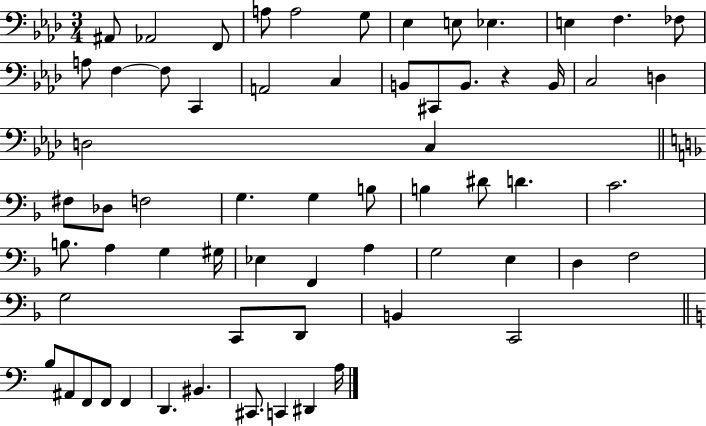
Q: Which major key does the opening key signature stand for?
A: Ab major